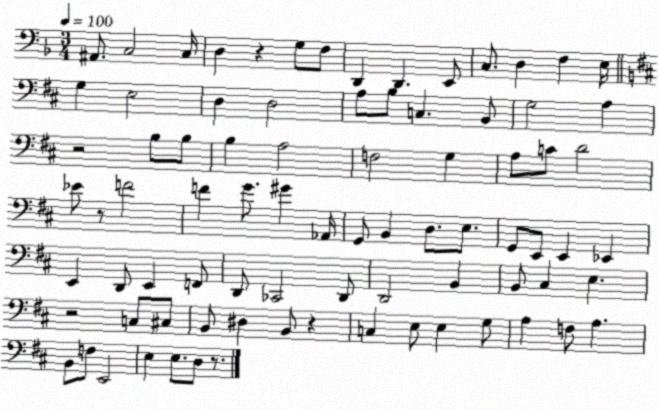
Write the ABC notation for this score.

X:1
T:
M:3/4
L:1/8
Q:1/4=100
K:F clef=bass
^A,,3/2 C,4 C,/2 | D,2 z2 G, F, | D,,2 D,,3 E,, | C,3/2 D,2 F,2 E,/2 ||
K:D clef=bass
G,2 E,4 | D,2 D,4 | A, B, =C,3 B,, | G,4 A,2 |
z4 B, B, | B,2 A,4 | =F,4 G,2 | A, =C D4 |
_E z =F4 | =F2 G3/2 ^G2 _A,,/2 | G,, B,,2 D,3/2 E,3/2 | G,, E,, E,,2 _E,,2 |
E,,2 D,, E,,2 =F,, | D,, _C,,4 D,, | D,,4 B,,2 | B,, C,2 E,3 |
z4 =C, ^C, | B,, ^D,2 B,, z2 | =C,2 E, E,2 G, | A,2 =F, A,3 |
B,, =F, E,,4 | E,2 E,3/2 D, z3/2 |]